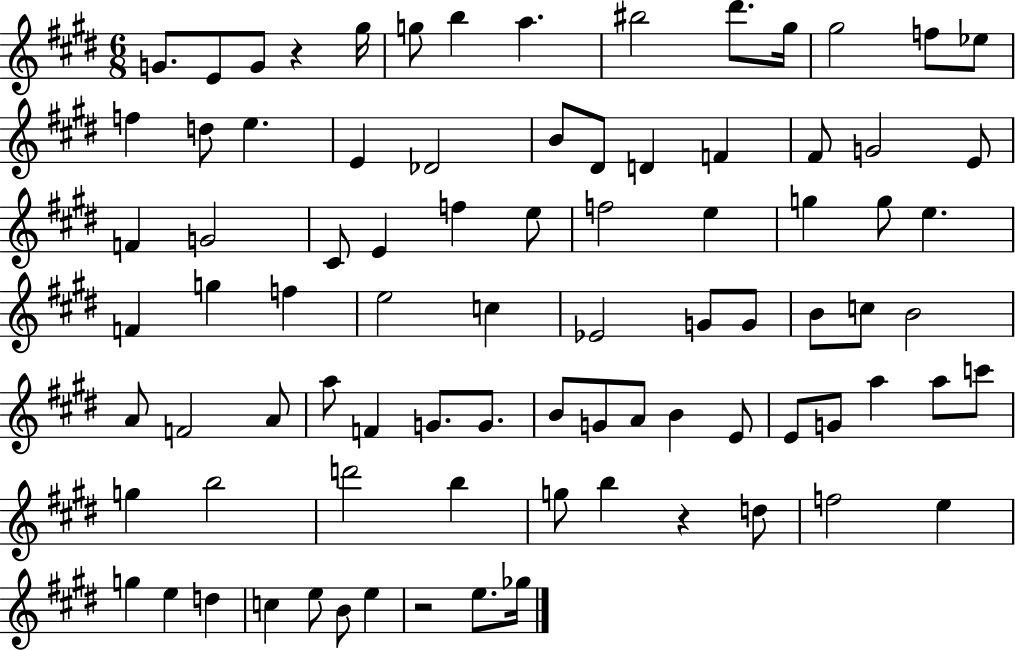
{
  \clef treble
  \numericTimeSignature
  \time 6/8
  \key e \major
  g'8. e'8 g'8 r4 gis''16 | g''8 b''4 a''4. | bis''2 dis'''8. gis''16 | gis''2 f''8 ees''8 | \break f''4 d''8 e''4. | e'4 des'2 | b'8 dis'8 d'4 f'4 | fis'8 g'2 e'8 | \break f'4 g'2 | cis'8 e'4 f''4 e''8 | f''2 e''4 | g''4 g''8 e''4. | \break f'4 g''4 f''4 | e''2 c''4 | ees'2 g'8 g'8 | b'8 c''8 b'2 | \break a'8 f'2 a'8 | a''8 f'4 g'8. g'8. | b'8 g'8 a'8 b'4 e'8 | e'8 g'8 a''4 a''8 c'''8 | \break g''4 b''2 | d'''2 b''4 | g''8 b''4 r4 d''8 | f''2 e''4 | \break g''4 e''4 d''4 | c''4 e''8 b'8 e''4 | r2 e''8. ges''16 | \bar "|."
}